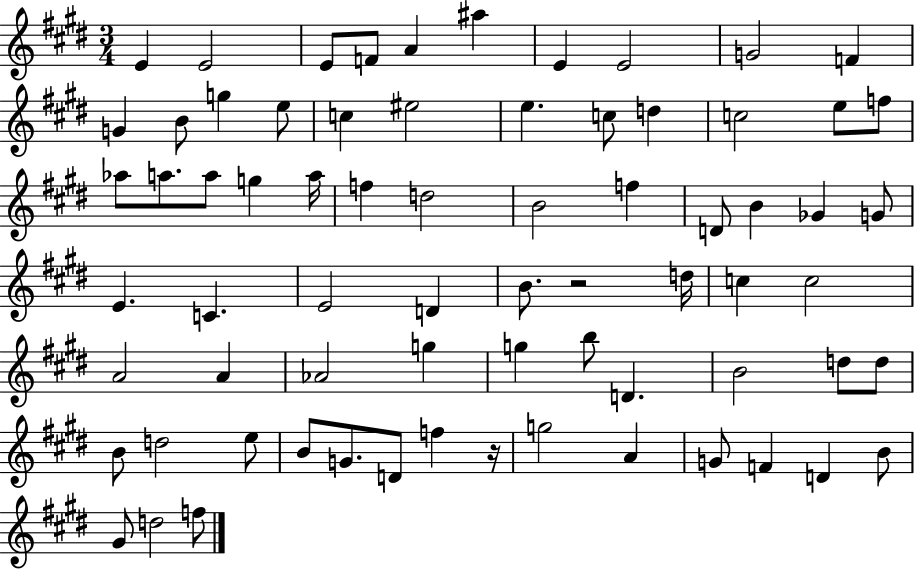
{
  \clef treble
  \numericTimeSignature
  \time 3/4
  \key e \major
  e'4 e'2 | e'8 f'8 a'4 ais''4 | e'4 e'2 | g'2 f'4 | \break g'4 b'8 g''4 e''8 | c''4 eis''2 | e''4. c''8 d''4 | c''2 e''8 f''8 | \break aes''8 a''8. a''8 g''4 a''16 | f''4 d''2 | b'2 f''4 | d'8 b'4 ges'4 g'8 | \break e'4. c'4. | e'2 d'4 | b'8. r2 d''16 | c''4 c''2 | \break a'2 a'4 | aes'2 g''4 | g''4 b''8 d'4. | b'2 d''8 d''8 | \break b'8 d''2 e''8 | b'8 g'8. d'8 f''4 r16 | g''2 a'4 | g'8 f'4 d'4 b'8 | \break gis'8 d''2 f''8 | \bar "|."
}